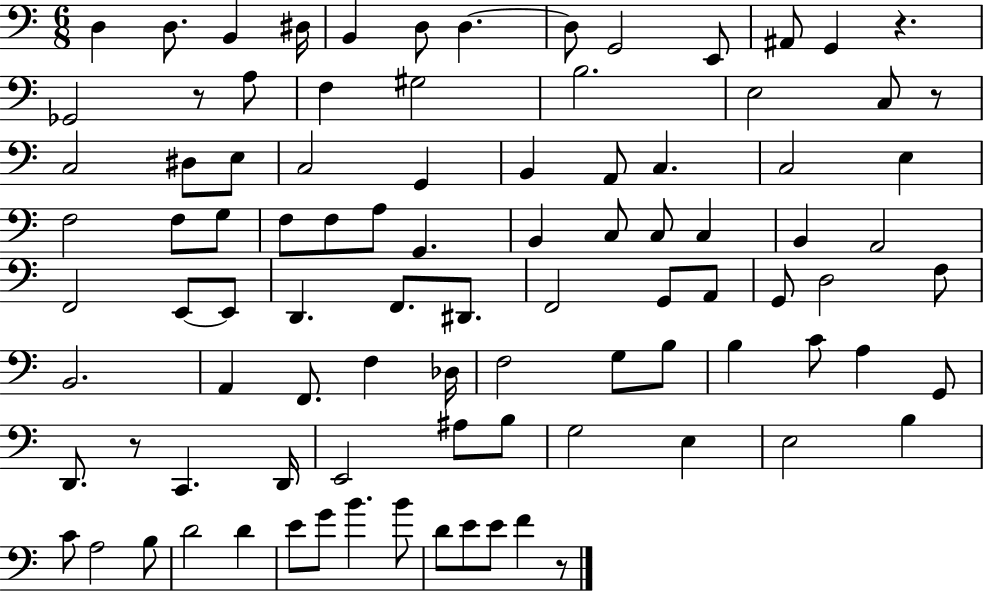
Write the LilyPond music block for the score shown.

{
  \clef bass
  \numericTimeSignature
  \time 6/8
  \key c \major
  d4 d8. b,4 dis16 | b,4 d8 d4.~ | d8 g,2 e,8 | ais,8 g,4 r4. | \break ges,2 r8 a8 | f4 gis2 | b2. | e2 c8 r8 | \break c2 dis8 e8 | c2 g,4 | b,4 a,8 c4. | c2 e4 | \break f2 f8 g8 | f8 f8 a8 g,4. | b,4 c8 c8 c4 | b,4 a,2 | \break f,2 e,8~ e,8 | d,4. f,8. dis,8. | f,2 g,8 a,8 | g,8 d2 f8 | \break b,2. | a,4 f,8. f4 des16 | f2 g8 b8 | b4 c'8 a4 g,8 | \break d,8. r8 c,4. d,16 | e,2 ais8 b8 | g2 e4 | e2 b4 | \break c'8 a2 b8 | d'2 d'4 | e'8 g'8 b'4. b'8 | d'8 e'8 e'8 f'4 r8 | \break \bar "|."
}